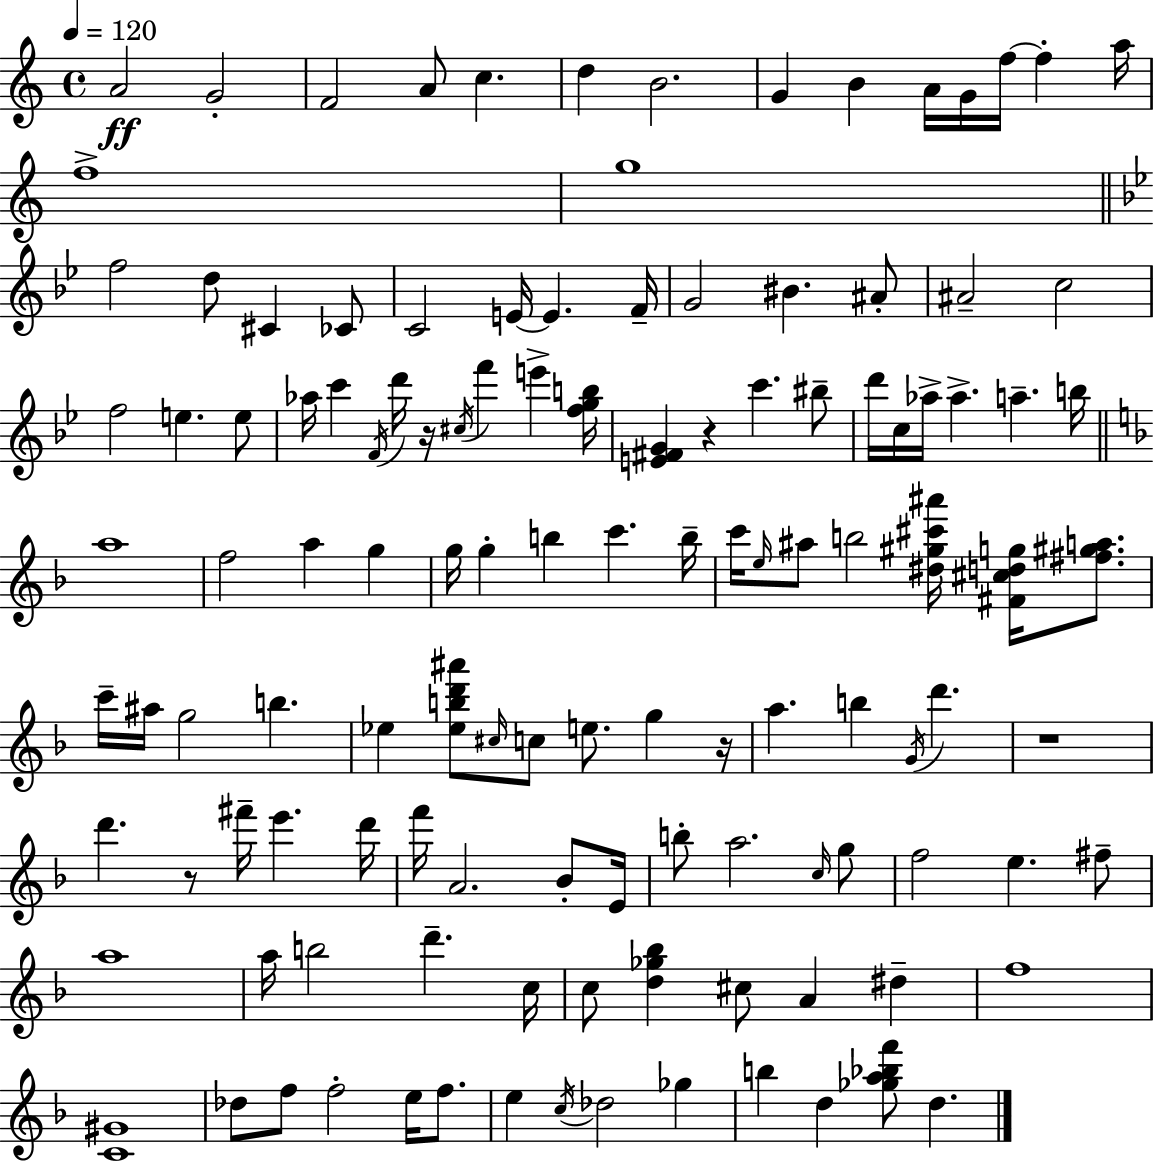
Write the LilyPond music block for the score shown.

{
  \clef treble
  \time 4/4
  \defaultTimeSignature
  \key c \major
  \tempo 4 = 120
  a'2\ff g'2-. | f'2 a'8 c''4. | d''4 b'2. | g'4 b'4 a'16 g'16 f''16~ f''4-. a''16 | \break f''1-> | g''1 | \bar "||" \break \key bes \major f''2 d''8 cis'4 ces'8 | c'2 e'16~ e'4. f'16-- | g'2 bis'4. ais'8-. | ais'2-- c''2 | \break f''2 e''4. e''8 | aes''16 c'''4 \acciaccatura { f'16 } d'''16 r16 \acciaccatura { cis''16 } f'''4 e'''4-> <f'' g'' b''>16 | <e' fis' g'>4 r4 c'''4. bis''8-- | d'''16 c''16 aes''16-> aes''4.-> a''4.-- b''16 | \break \bar "||" \break \key f \major a''1 | f''2 a''4 g''4 | g''16 g''4-. b''4 c'''4. b''16-- | c'''16 \grace { e''16 } ais''8 b''2 <dis'' gis'' cis''' ais'''>16 <fis' cis'' d'' g''>16 <fis'' gis'' a''>8. | \break c'''16-- ais''16 g''2 b''4. | ees''4 <ees'' b'' d''' ais'''>8 \grace { cis''16 } c''8 e''8. g''4 r16 | a''4. b''4 \acciaccatura { g'16 } d'''4. | r1 | \break d'''4. r8 fis'''16-- e'''4. d'''16 | f'''16 a'2. bes'8-. e'16 | b''8-. a''2. \grace { c''16 } g''8 | f''2 e''4. fis''8-- | \break a''1 | a''16 b''2 d'''4.-- c''16 | c''8 <d'' ges'' bes''>4 cis''8 a'4 dis''4-- | f''1 | \break <c' gis'>1 | des''8 f''8 f''2-. e''16 f''8. | e''4 \acciaccatura { c''16 } des''2 ges''4 | b''4 d''4 <ges'' a'' bes'' f'''>8 d''4. | \break \bar "|."
}